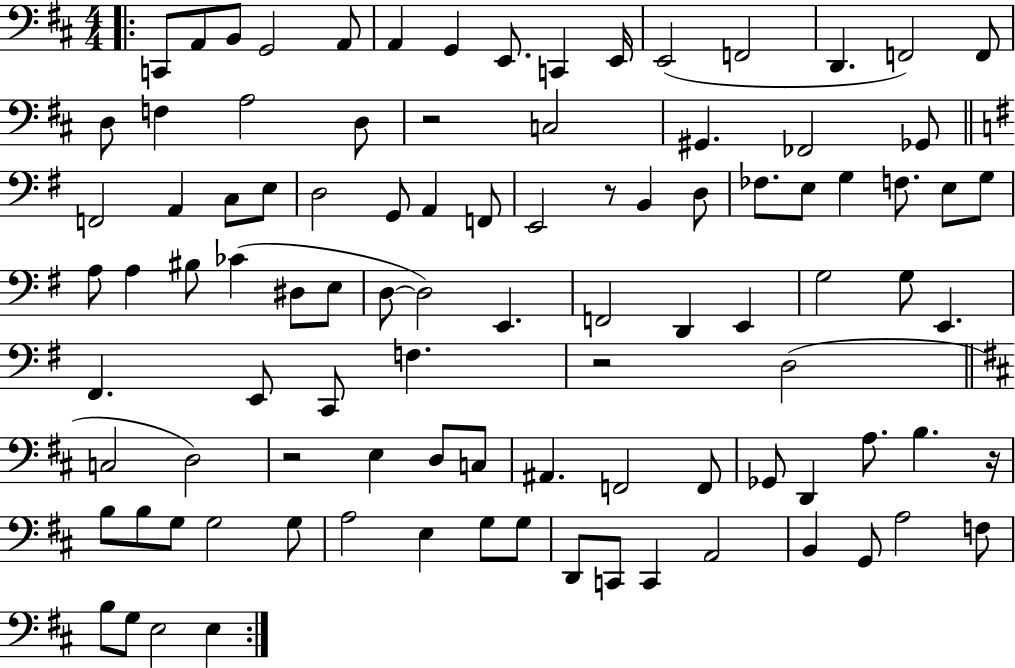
C2/e A2/e B2/e G2/h A2/e A2/q G2/q E2/e. C2/q E2/s E2/h F2/h D2/q. F2/h F2/e D3/e F3/q A3/h D3/e R/h C3/h G#2/q. Fb2/h Gb2/e F2/h A2/q C3/e E3/e D3/h G2/e A2/q F2/e E2/h R/e B2/q D3/e Fb3/e. E3/e G3/q F3/e. E3/e G3/e A3/e A3/q B#3/e Cb4/q D#3/e E3/e D3/e D3/h E2/q. F2/h D2/q E2/q G3/h G3/e E2/q. F#2/q. E2/e C2/e F3/q. R/h D3/h C3/h D3/h R/h E3/q D3/e C3/e A#2/q. F2/h F2/e Gb2/e D2/q A3/e. B3/q. R/s B3/e B3/e G3/e G3/h G3/e A3/h E3/q G3/e G3/e D2/e C2/e C2/q A2/h B2/q G2/e A3/h F3/e B3/e G3/e E3/h E3/q